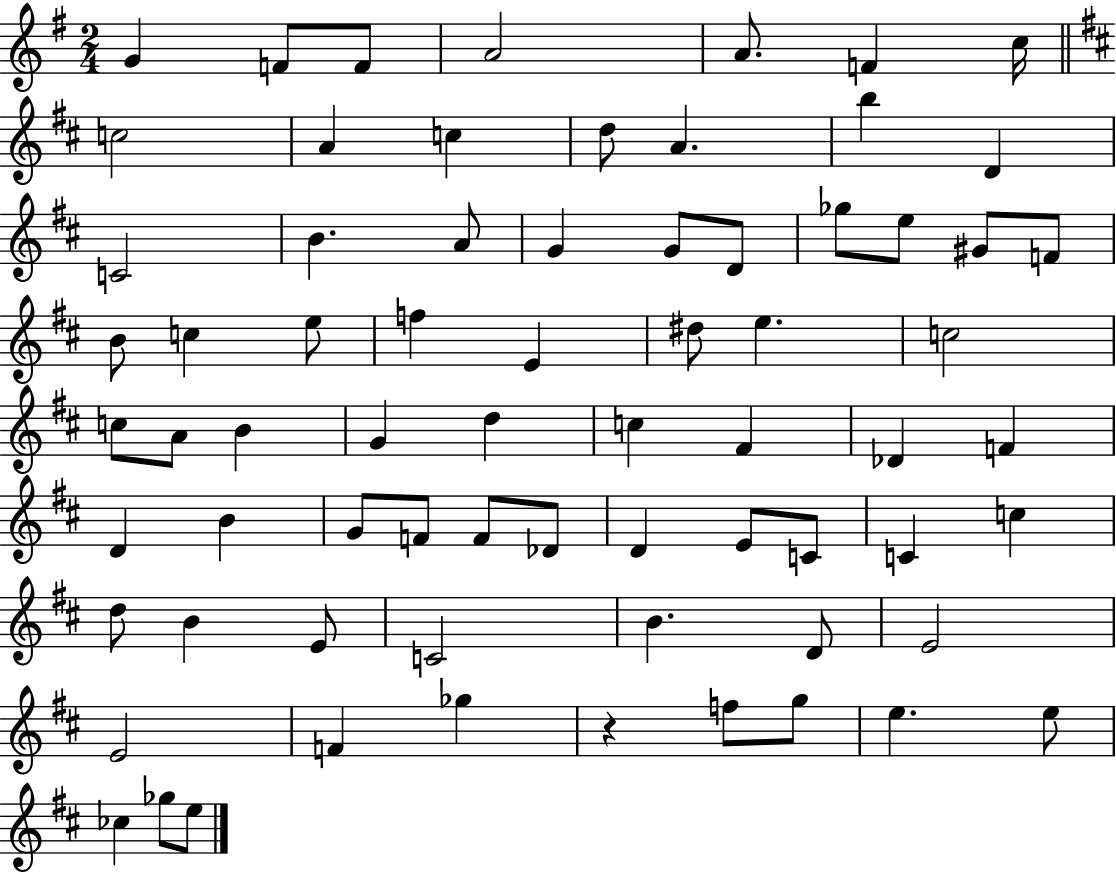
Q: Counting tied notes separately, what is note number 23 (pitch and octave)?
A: G#4